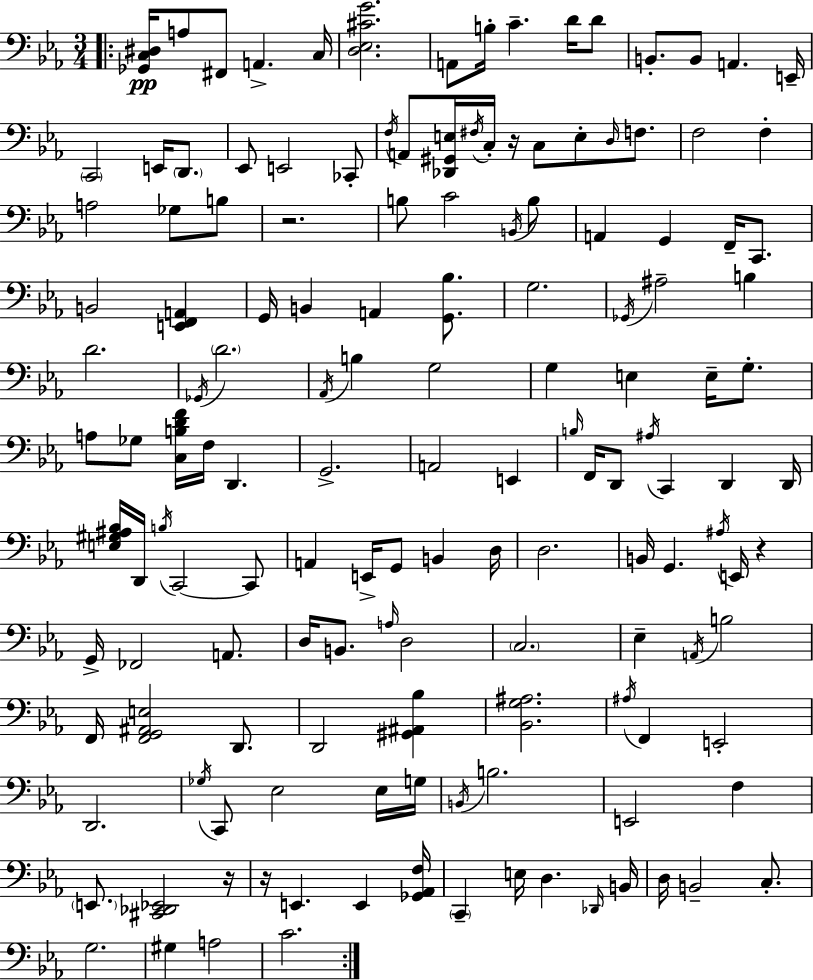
[Gb2,C3,D#3]/s A3/e F#2/e A2/q. C3/s [D3,Eb3,C#4,G4]/h. A2/e B3/s C4/q. D4/s D4/e B2/e. B2/e A2/q. E2/s C2/h E2/s D2/e. Eb2/e E2/h Cb2/e {F3/s} A2/e [Db2,G#2,E3]/s {F#3/s} C3/s R/s C3/e E3/e {D3/s} F3/e. F3/h F3/q A3/h Gb3/e B3/e R/h. B3/e C4/h {B2/s} B3/e A2/q G2/q F2/s C2/e. B2/h [E2,F2,A2]/q G2/s B2/q A2/q [G2,Bb3]/e. G3/h. {Gb2/s} A#3/h B3/q D4/h. {Gb2/s} D4/h. {Ab2/s} B3/q G3/h G3/q E3/q E3/s G3/e. A3/e Gb3/e [C3,B3,D4,F4]/s F3/s D2/q. G2/h. A2/h E2/q {B3/s} F2/s D2/e {A#3/s} C2/q D2/q D2/s [E3,G#3,A#3,Bb3]/s D2/s {B3/s} C2/h C2/e A2/q E2/s G2/e B2/q D3/s D3/h. B2/s G2/q. {A#3/s} E2/s R/q G2/s Fb2/h A2/e. D3/s B2/e. {A3/s} D3/h C3/h. Eb3/q {A2/s} B3/h F2/s [F2,G2,A#2,E3]/h D2/e. D2/h [G#2,A#2,Bb3]/q [Bb2,G3,A#3]/h. {A#3/s} F2/q E2/h D2/h. {Gb3/s} C2/e Eb3/h Eb3/s G3/s {B2/s} B3/h. E2/h F3/q E2/e. [C#2,Db2,Eb2]/h R/s R/s E2/q. E2/q [Gb2,Ab2,F3]/s C2/q E3/s D3/q. {Db2/s} B2/s D3/s B2/h C3/e. G3/h. G#3/q A3/h C4/h.